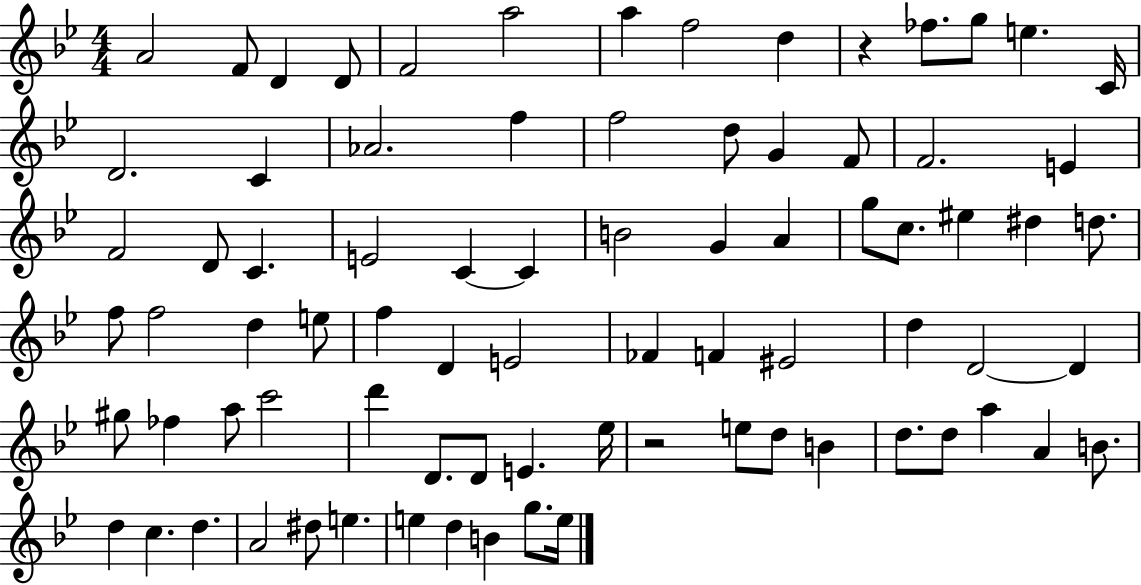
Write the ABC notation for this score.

X:1
T:
M:4/4
L:1/8
K:Bb
A4 F D2 D | F4 a4 | a2 f4 d2 | z2 _f3/2 g =e3 C/2 |
D6 C2 | _A6 f2 | f4 d G2 F | F6 =E2 |
F4 D C3 | =E4 C2- C2 | =B4 G2 A2 | g c3/2 ^e2 ^d2 =d3/2 |
f f4 d2 =e | f2 D2 =E4 | _F2 =F2 ^E4 | d2 D4- D2 |
^g _f2 a c'4 | d'2 D3/2 D =E3 _e/2 | z4 =e d =B2 | d3/2 d a2 A2 =B3/2 |
d2 c3 d3 | A4 ^d =e3 | =e2 d2 =B2 g3/2 =e/2 |]